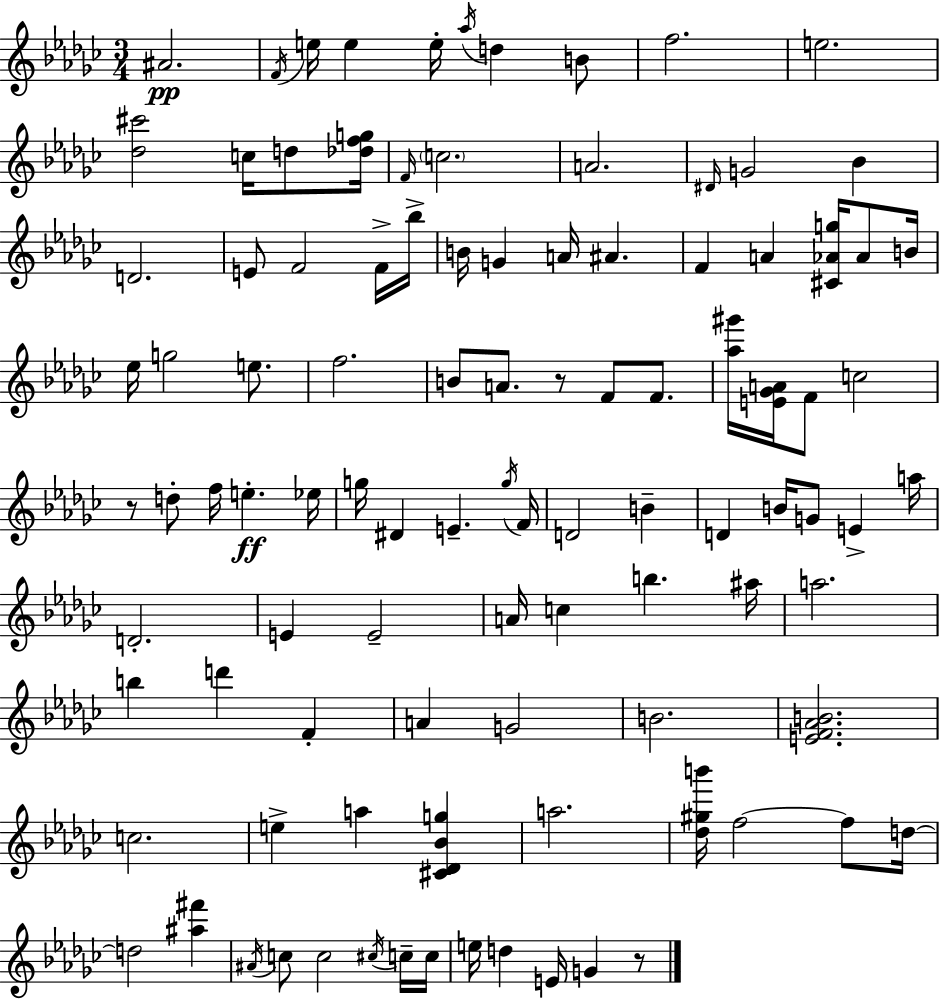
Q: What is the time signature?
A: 3/4